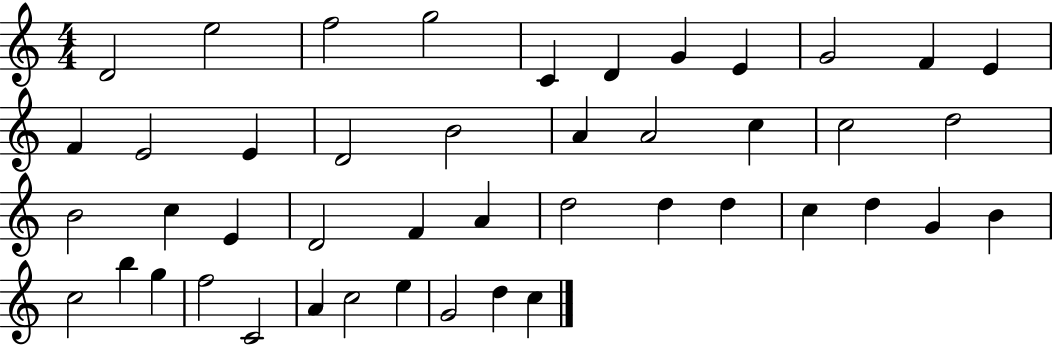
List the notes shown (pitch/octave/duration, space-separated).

D4/h E5/h F5/h G5/h C4/q D4/q G4/q E4/q G4/h F4/q E4/q F4/q E4/h E4/q D4/h B4/h A4/q A4/h C5/q C5/h D5/h B4/h C5/q E4/q D4/h F4/q A4/q D5/h D5/q D5/q C5/q D5/q G4/q B4/q C5/h B5/q G5/q F5/h C4/h A4/q C5/h E5/q G4/h D5/q C5/q